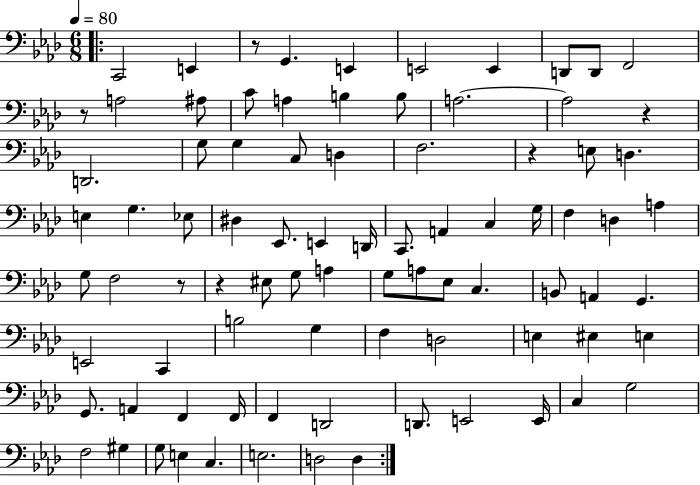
{
  \clef bass
  \numericTimeSignature
  \time 6/8
  \key aes \major
  \tempo 4 = 80
  \repeat volta 2 { \bar ".|:" c,2 e,4 | r8 g,4. e,4 | e,2 e,4 | d,8 d,8 f,2 | \break r8 a2 ais8 | c'8 a4 b4 b8 | a2.~ | a2 r4 | \break d,2. | g8 g4 c8 d4 | f2. | r4 e8 d4. | \break e4 g4. ees8 | dis4 ees,8. e,4 d,16 | c,8. a,4 c4 g16 | f4 d4 a4 | \break g8 f2 r8 | r4 eis8 g8 a4 | g8 a8 ees8 c4. | b,8 a,4 g,4. | \break e,2 c,4 | b2 g4 | f4 d2 | e4 eis4 e4 | \break g,8. a,4 f,4 f,16 | f,4 d,2 | d,8. e,2 e,16 | c4 g2 | \break f2 gis4 | g8 e4 c4. | e2. | d2 d4 | \break }
}